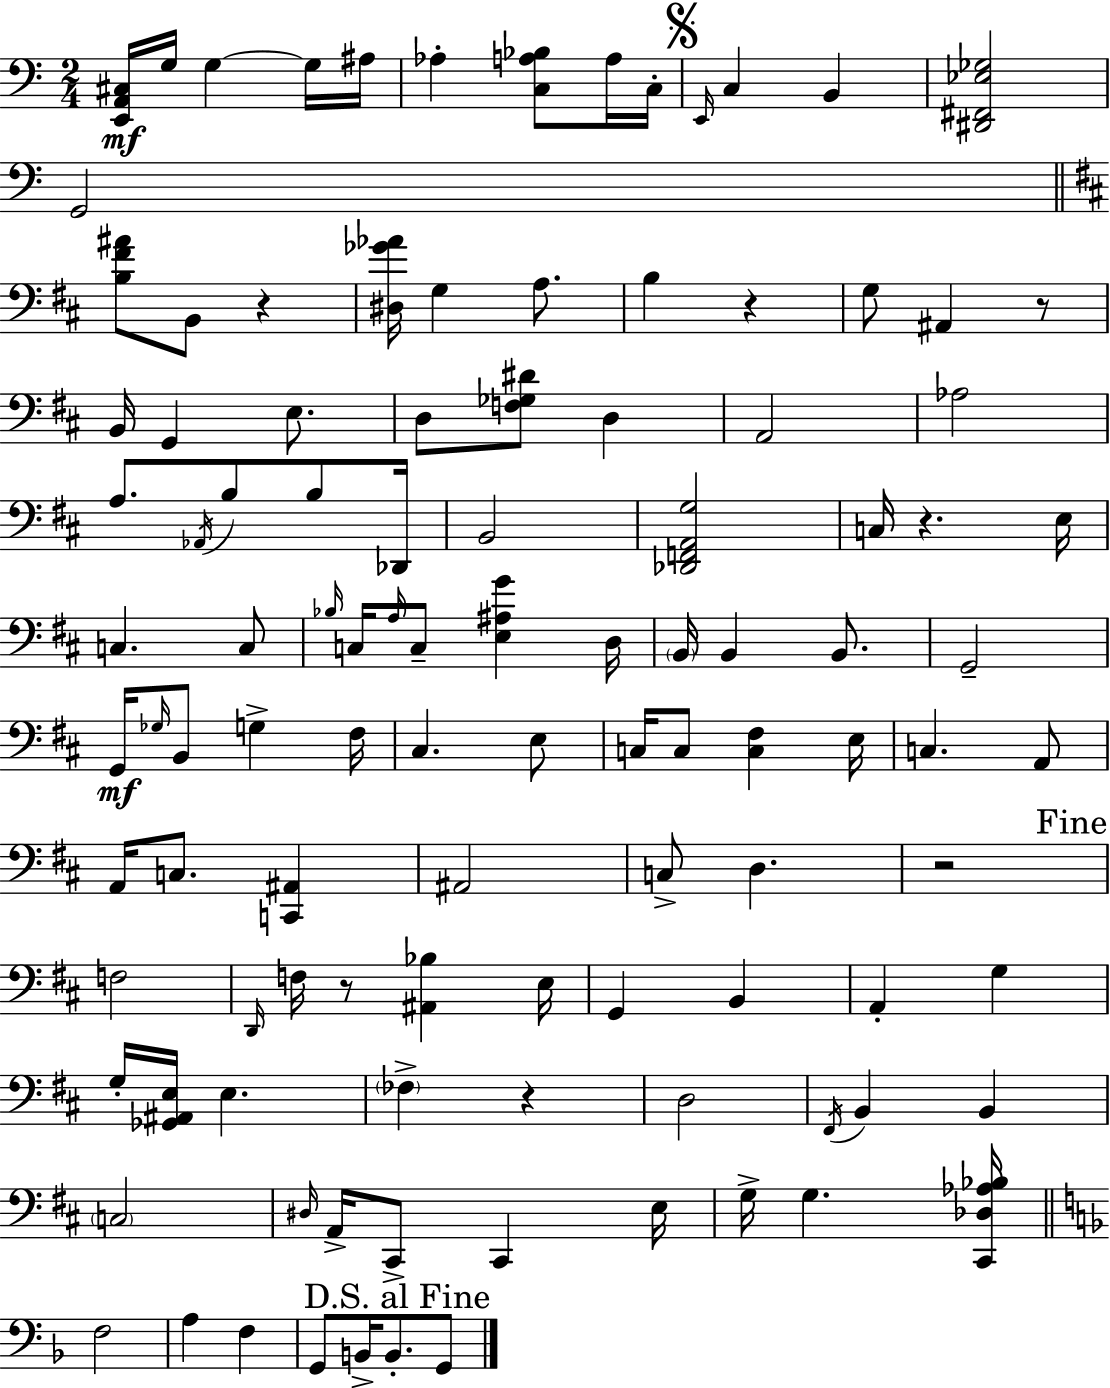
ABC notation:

X:1
T:
M:2/4
L:1/8
K:C clef=bass
!mf![E,,A,,^C,]/2 G,/2 G,2- G,/2 ^A,/2 | ._A,2 [C,=A,_B,] =A,/2 .C,/2 !segno!| {E,,/2} C,2 B,,2 | [^D,,^F,,_E,_G,]4 |
G,,4 ||
K:D clef=bass
[B,F^A] B,, z2 | [^D,_G_A]/2 =G,2 =A,3/2 | B,2 z2 | G, ^A,,2 z |
B,,/2 G,,2 E,3/2 | D, [=F,_G,^D] =D,2 | A,,4 | _A,4 |
A,3/2 {/_A,,/2} B, B, _D,,/2 | B,,4 | [_D,,=F,,A,,G,]4 | =C,/2 z3 E,/2 |
=C,3 =C, | {_B,/2} =C,/2 {A,/2} !tenuto!=C, [E,^A,G]2 D,/2 | B,,/2 B,,2 B,,3/2 | !tenuto!G,,4 |
!mf!G,,/2 {_G,/2} B,, !accent!=G,2 F,/2 | C,3 E, | =C,/2 =C, [=C,F,]2 E,/2 | =C,3 A,, |
A,,/2 =C,3/2 [=C,,^A,,]2 | ^A,,4 | !accent!=C, D,3 | z4 "^Fine"|
=F,4 | {D,,/2} =F,/2 z [^A,,_B,]2 E,/2 | G,,2 B,,2 | .A,,2 G,2 |
.G,/2 [_G,,^A,,E,]/2 E,3 | !accent!_F,2 z2 | D,4 | {/F,,/2} B,,2 B,,2 |
=C,4 | {^D,/2} !accent!A,,/2 !accent!C,, C,,2 E,/2 | !accent!G,/2 G,3 [C,,_D,_A,_B,]/2 ||
K:F clef=bass
F,4 | A,2 F,2 | G,, !accent!=B,,/2 .=B,,3/2 G,, "^D.S. al Fine"|]